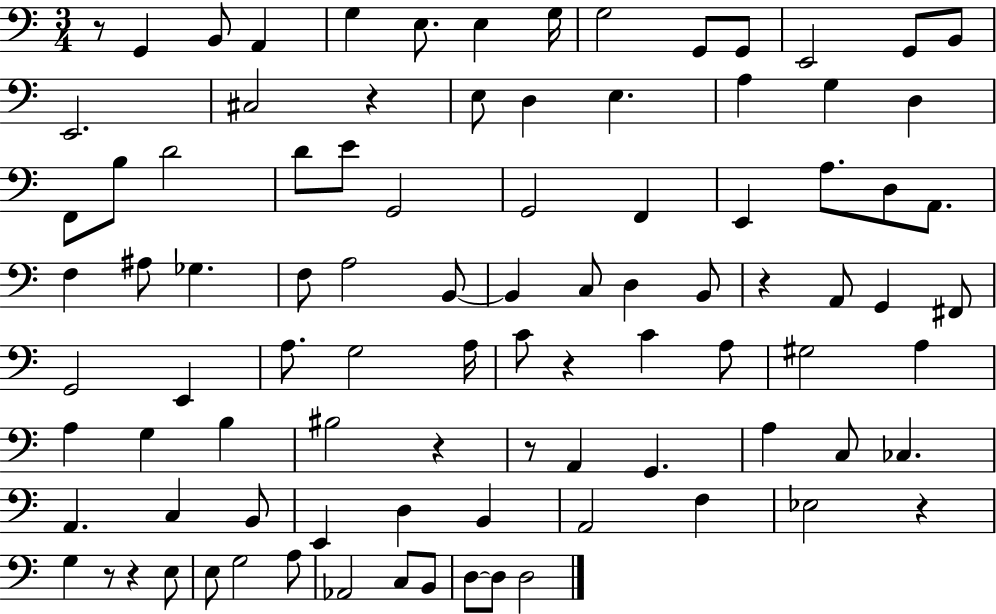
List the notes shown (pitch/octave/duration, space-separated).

R/e G2/q B2/e A2/q G3/q E3/e. E3/q G3/s G3/h G2/e G2/e E2/h G2/e B2/e E2/h. C#3/h R/q E3/e D3/q E3/q. A3/q G3/q D3/q F2/e B3/e D4/h D4/e E4/e G2/h G2/h F2/q E2/q A3/e. D3/e A2/e. F3/q A#3/e Gb3/q. F3/e A3/h B2/e B2/q C3/e D3/q B2/e R/q A2/e G2/q F#2/e G2/h E2/q A3/e. G3/h A3/s C4/e R/q C4/q A3/e G#3/h A3/q A3/q G3/q B3/q B#3/h R/q R/e A2/q G2/q. A3/q C3/e Cb3/q. A2/q. C3/q B2/e E2/q D3/q B2/q A2/h F3/q Eb3/h R/q G3/q R/e R/q E3/e E3/e G3/h A3/e Ab2/h C3/e B2/e D3/e D3/e D3/h